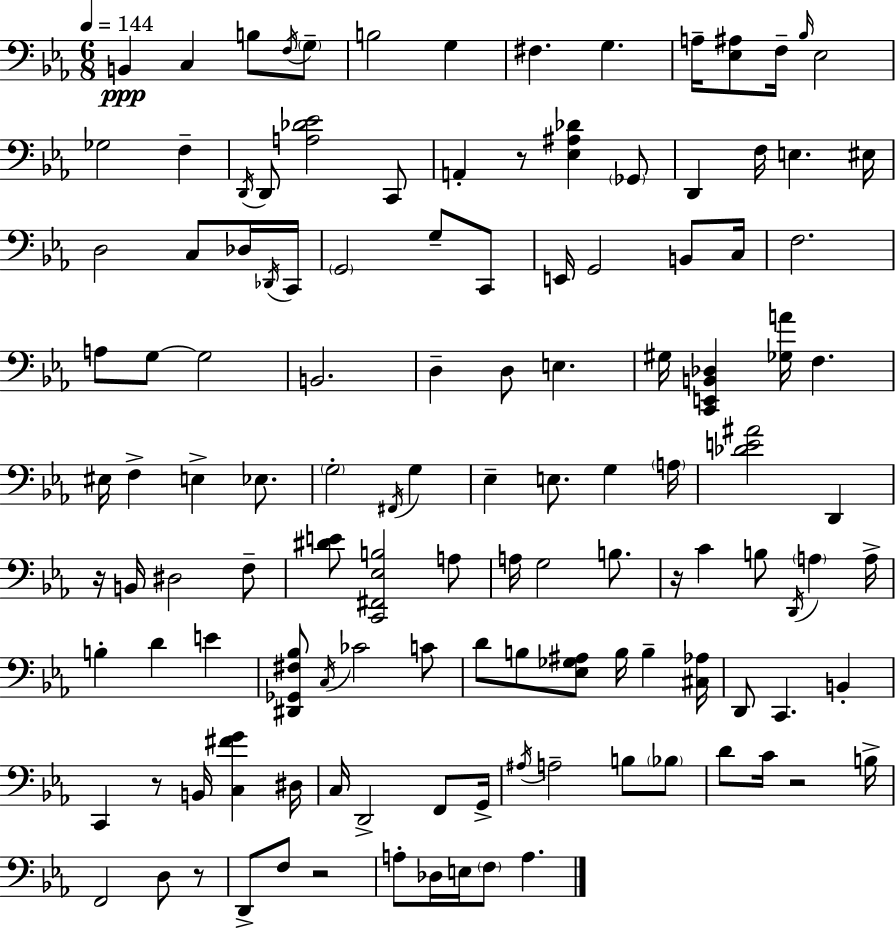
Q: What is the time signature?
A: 6/8